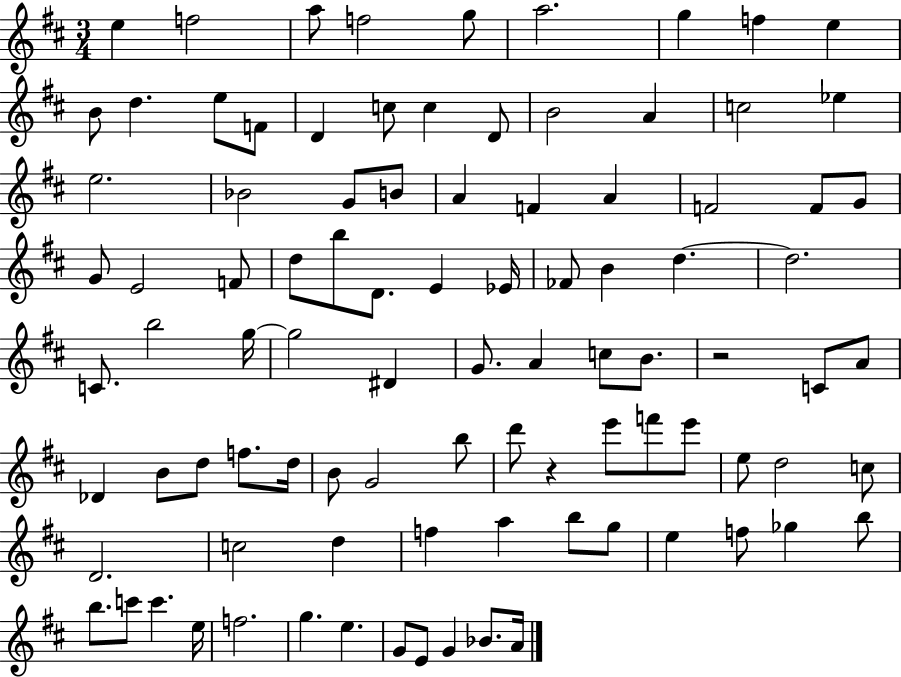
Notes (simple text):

E5/q F5/h A5/e F5/h G5/e A5/h. G5/q F5/q E5/q B4/e D5/q. E5/e F4/e D4/q C5/e C5/q D4/e B4/h A4/q C5/h Eb5/q E5/h. Bb4/h G4/e B4/e A4/q F4/q A4/q F4/h F4/e G4/e G4/e E4/h F4/e D5/e B5/e D4/e. E4/q Eb4/s Fb4/e B4/q D5/q. D5/h. C4/e. B5/h G5/s G5/h D#4/q G4/e. A4/q C5/e B4/e. R/h C4/e A4/e Db4/q B4/e D5/e F5/e. D5/s B4/e G4/h B5/e D6/e R/q E6/e F6/e E6/e E5/e D5/h C5/e D4/h. C5/h D5/q F5/q A5/q B5/e G5/e E5/q F5/e Gb5/q B5/e B5/e. C6/e C6/q. E5/s F5/h. G5/q. E5/q. G4/e E4/e G4/q Bb4/e. A4/s